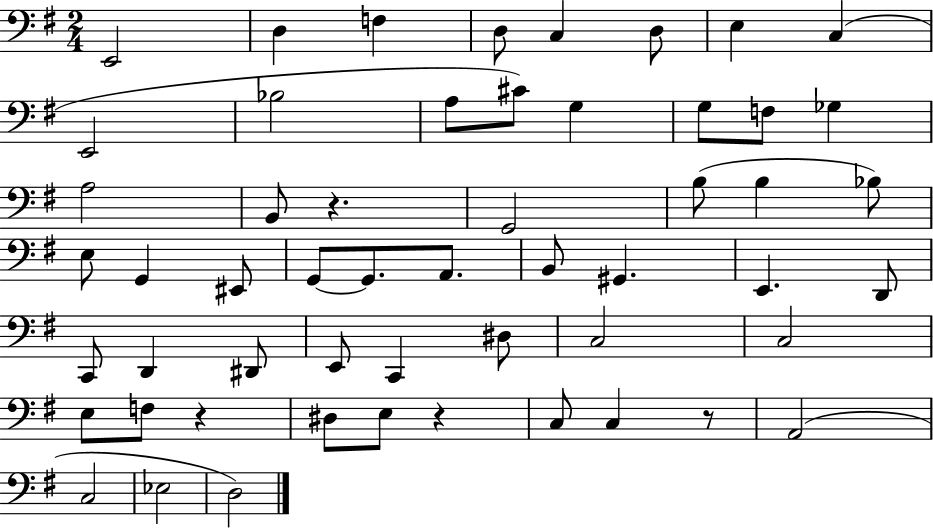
E2/h D3/q F3/q D3/e C3/q D3/e E3/q C3/q E2/h Bb3/h A3/e C#4/e G3/q G3/e F3/e Gb3/q A3/h B2/e R/q. G2/h B3/e B3/q Bb3/e E3/e G2/q E#2/e G2/e G2/e. A2/e. B2/e G#2/q. E2/q. D2/e C2/e D2/q D#2/e E2/e C2/q D#3/e C3/h C3/h E3/e F3/e R/q D#3/e E3/e R/q C3/e C3/q R/e A2/h C3/h Eb3/h D3/h